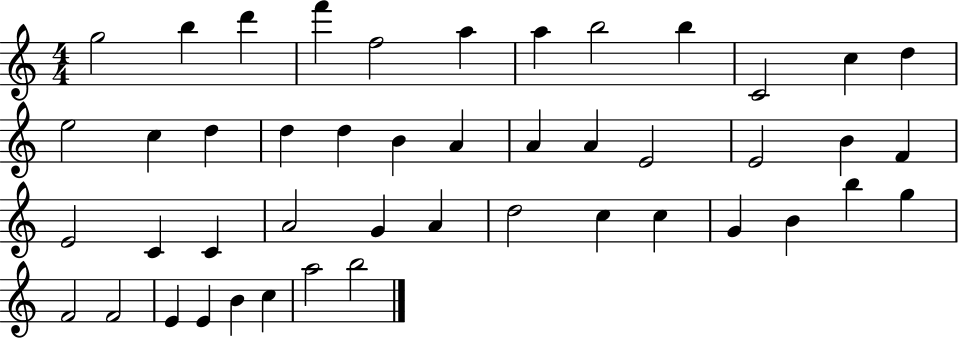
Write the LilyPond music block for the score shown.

{
  \clef treble
  \numericTimeSignature
  \time 4/4
  \key c \major
  g''2 b''4 d'''4 | f'''4 f''2 a''4 | a''4 b''2 b''4 | c'2 c''4 d''4 | \break e''2 c''4 d''4 | d''4 d''4 b'4 a'4 | a'4 a'4 e'2 | e'2 b'4 f'4 | \break e'2 c'4 c'4 | a'2 g'4 a'4 | d''2 c''4 c''4 | g'4 b'4 b''4 g''4 | \break f'2 f'2 | e'4 e'4 b'4 c''4 | a''2 b''2 | \bar "|."
}